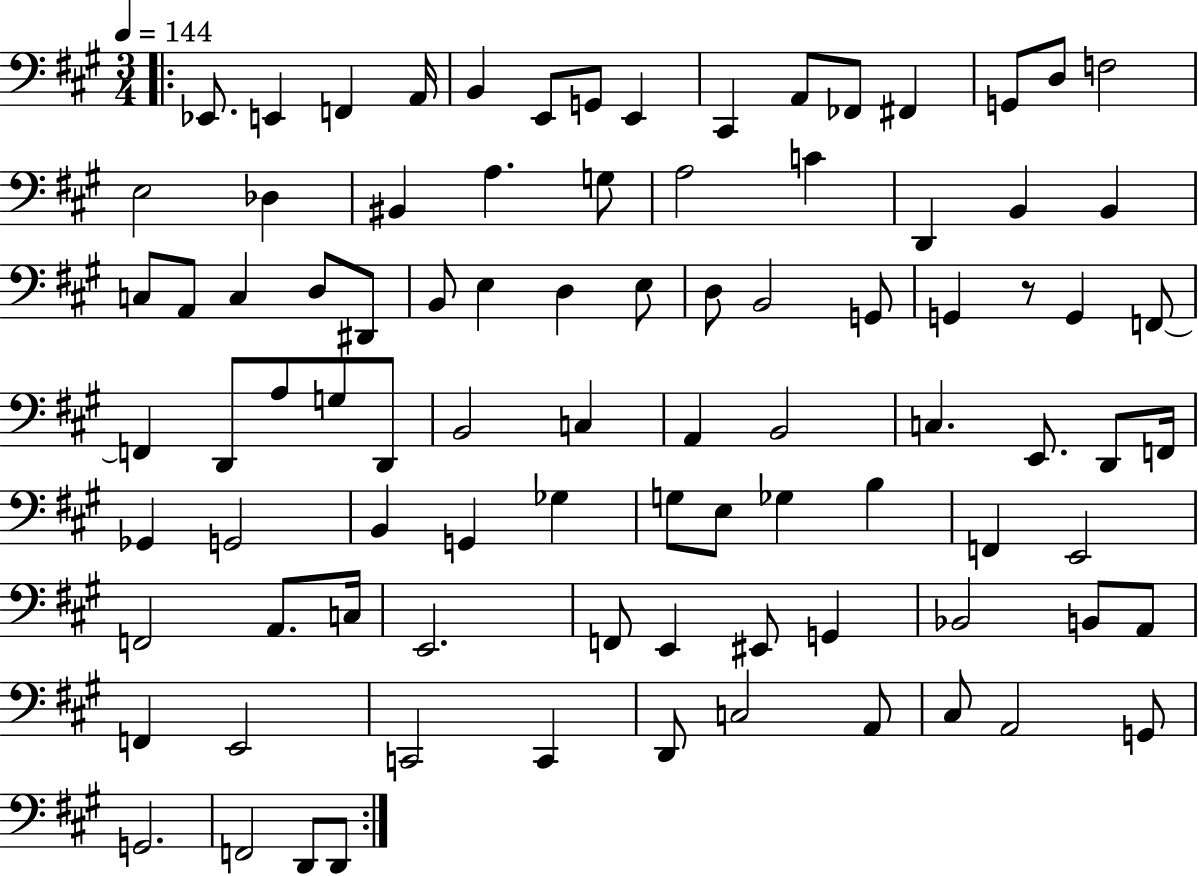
X:1
T:
M:3/4
L:1/8
Q:1/4=144
K:A clef=bass
|: _E,,3/2 =E,,2 =F,,2 A,,/2 | B,,2 E,, =G,, E,,2 | C,,2 A,, _F,, ^F,,2 | =G,, D, =F,4 |
E,4 _D,2 | ^B,,2 A,3 =G, | A,4 =C2 | D,,2 B,,2 B,,2 |
=C, A,, =C,2 D, ^D,, | B,, E,2 D,2 E, | D, B,,4 =G,, | =G,,2 z =G,,2 =F,,- |
=F,,2 D,, A, =G, D,, | B,,4 =C,2 | A,,2 B,,4 | =C,3 E,,3/2 D,, =F,,/2 |
_G,,2 =G,,4 | B,,2 =G,,2 _G,2 | =G, E, _G,2 B,2 | =F,,2 E,,4 |
=F,,4 A,,3/2 =C,/2 | E,,6 | =F,, E,,2 ^E,, =G,,2 | _B,,4 =B,, A,, |
=F,,2 E,,4 | =C,,4 =C,,2 | D,, =C,4 A,, | C, A,,4 =G,, |
=G,,6 | =F,,4 D,, D,, :|